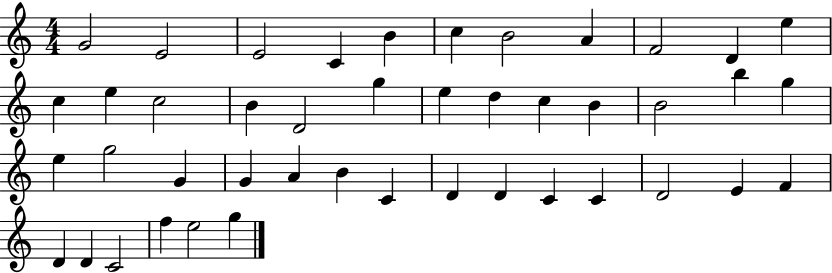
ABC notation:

X:1
T:
M:4/4
L:1/8
K:C
G4 E4 | E4 C2 B2 | c2 B4 A2 | F4 D2 e2 |
c2 e2 c4 | B2 D4 g2 | e2 d2 c2 B2 | B4 b2 g2 |
e2 g4 G2 | G2 A2 B2 C2 | D2 D2 C2 C2 | D4 E2 F2 |
D2 D2 C4 | f2 e4 g2 |]